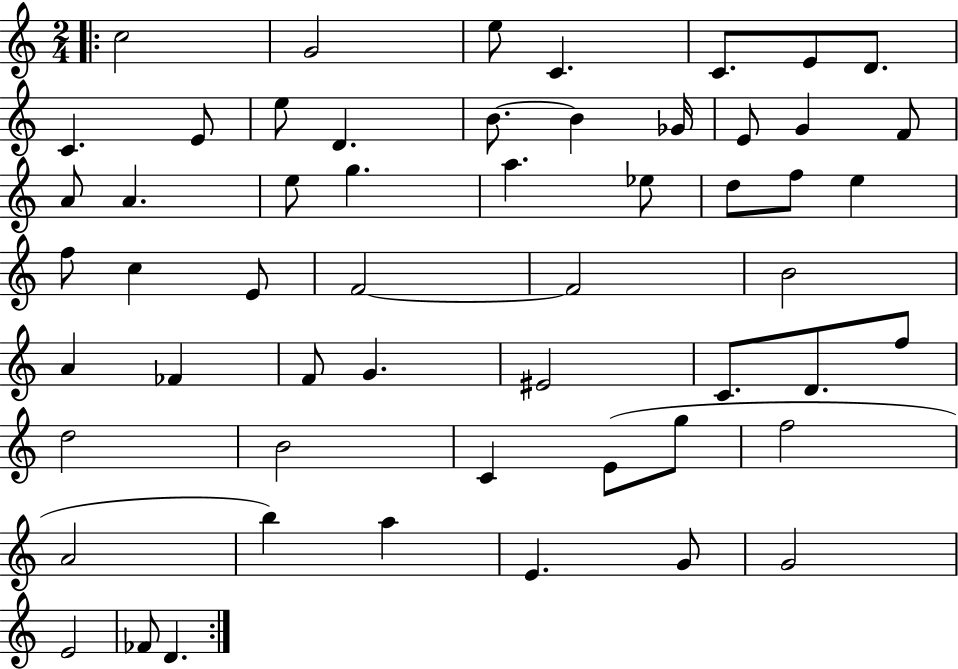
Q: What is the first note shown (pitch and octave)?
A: C5